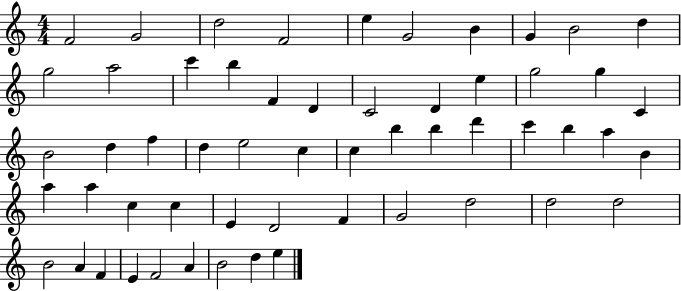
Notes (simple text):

F4/h G4/h D5/h F4/h E5/q G4/h B4/q G4/q B4/h D5/q G5/h A5/h C6/q B5/q F4/q D4/q C4/h D4/q E5/q G5/h G5/q C4/q B4/h D5/q F5/q D5/q E5/h C5/q C5/q B5/q B5/q D6/q C6/q B5/q A5/q B4/q A5/q A5/q C5/q C5/q E4/q D4/h F4/q G4/h D5/h D5/h D5/h B4/h A4/q F4/q E4/q F4/h A4/q B4/h D5/q E5/q